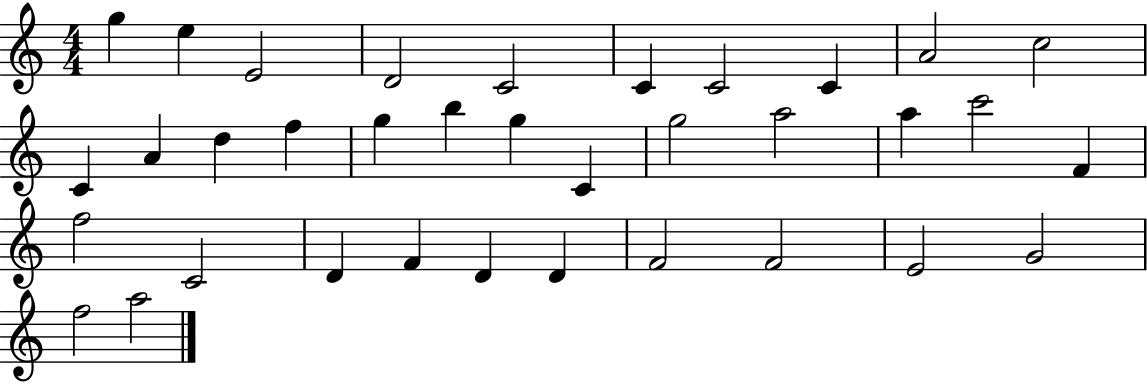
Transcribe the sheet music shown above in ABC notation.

X:1
T:
M:4/4
L:1/8
K:C
g2 e2 E4 | D4 C4 | C2 C4 C2 | A4 c4 |
C2 A2 d2 f2 | g2 b2 g2 C2 | g4 a4 | a2 c'4 F2 |
f4 C4 | D2 F2 D2 D2 | F4 F4 | E4 G4 |
f4 a4 |]